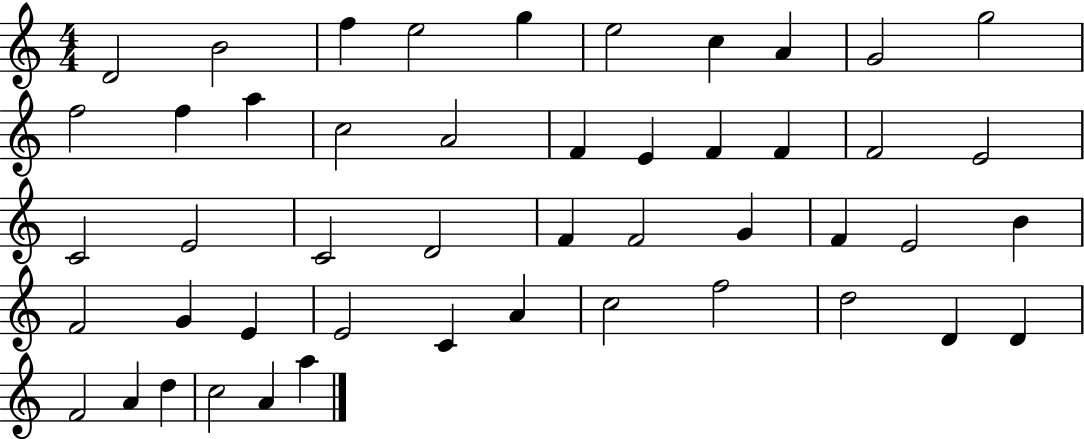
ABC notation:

X:1
T:
M:4/4
L:1/8
K:C
D4 B4 | f2 e4 g2 | e4 c2 A2 | G4 g4 |
f4 f2 a2 | c4 A4 | F2 E2 F2 F2 | F4 E4 |
C4 E4 | C4 D4 | F2 F4 G2 | F2 E4 B2 |
F4 G2 E2 | E4 C2 A2 | c4 f4 | d4 D2 D2 |
F4 A2 d2 | c4 A2 a2 |]